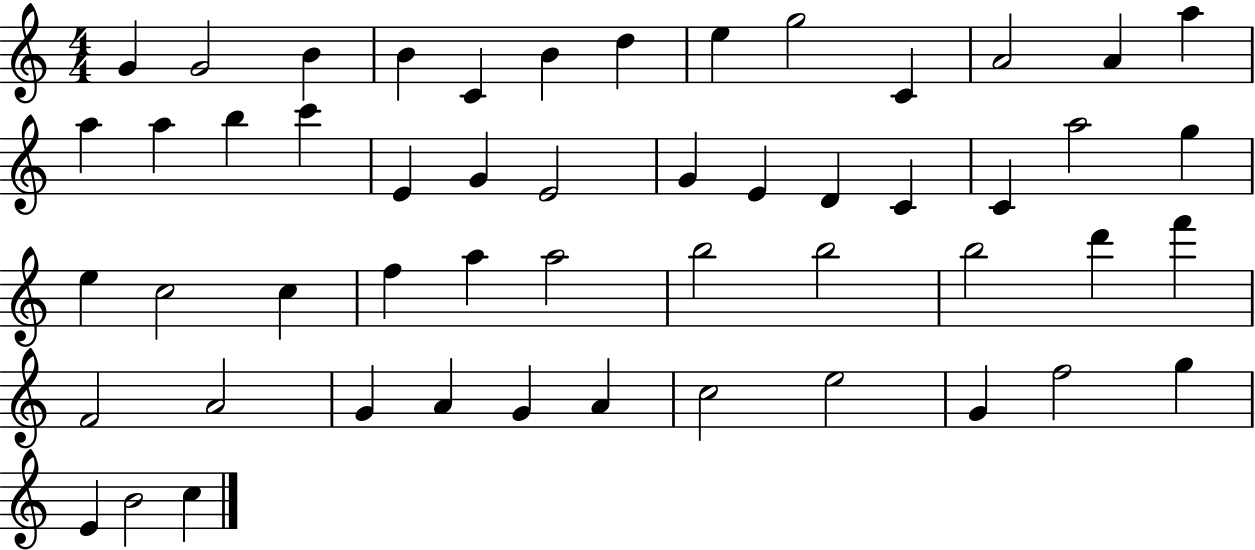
X:1
T:
M:4/4
L:1/8
K:C
G2 G4 B2 | B2 C2 B2 d2 | e2 g4 C2 | A4 A2 a2 |
a2 a2 b2 c'2 | E2 G2 E4 | G2 E2 D2 C2 | C2 a4 g2 |
e2 c4 c2 | f2 a2 a4 | b4 b4 | b4 d'2 f'2 |
F4 A4 | G2 A2 G2 A2 | c4 e4 | G2 f4 g2 |
E2 B4 c2 |]